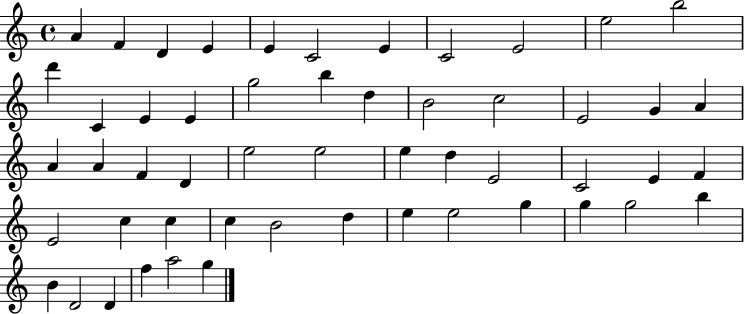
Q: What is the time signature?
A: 4/4